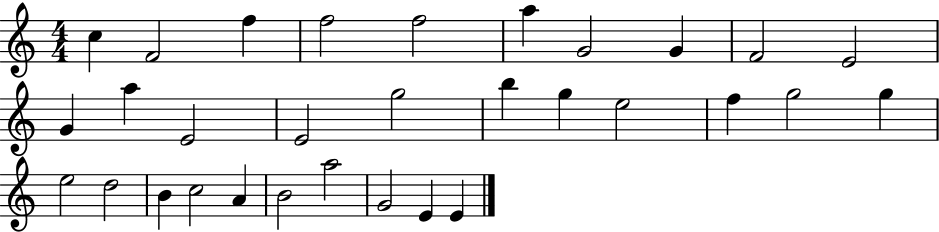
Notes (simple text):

C5/q F4/h F5/q F5/h F5/h A5/q G4/h G4/q F4/h E4/h G4/q A5/q E4/h E4/h G5/h B5/q G5/q E5/h F5/q G5/h G5/q E5/h D5/h B4/q C5/h A4/q B4/h A5/h G4/h E4/q E4/q